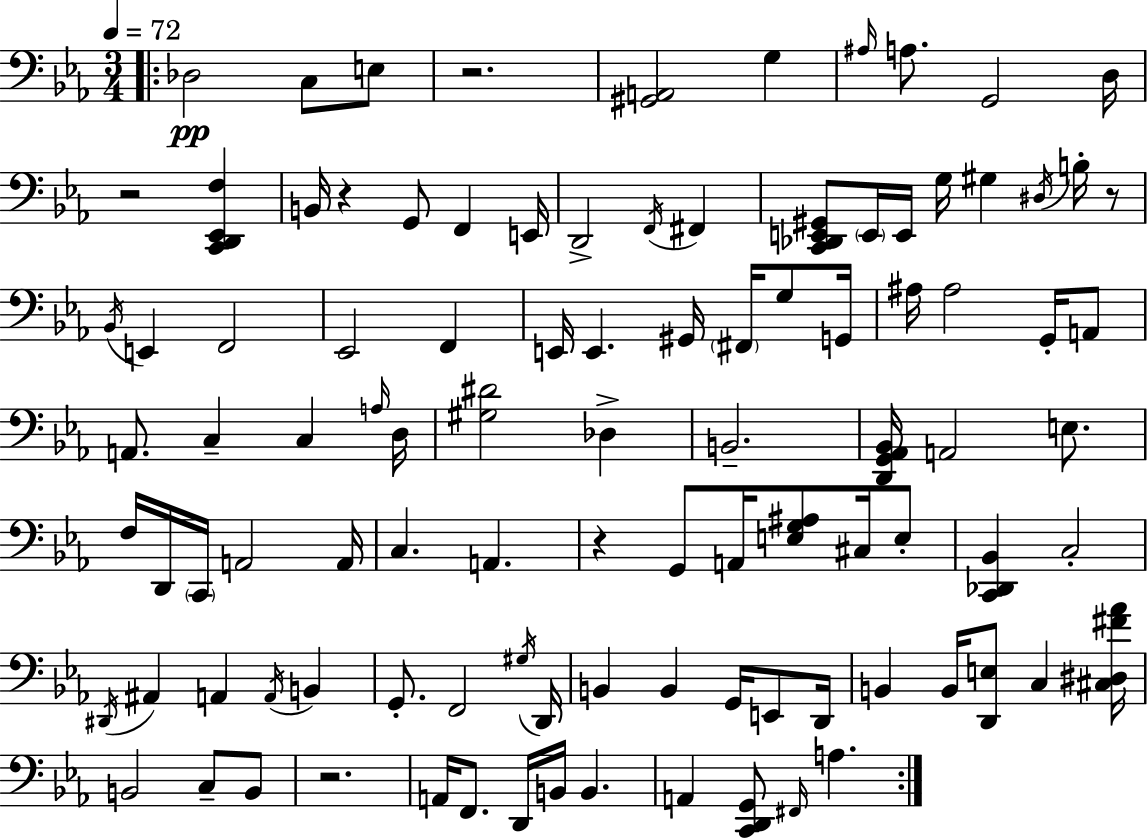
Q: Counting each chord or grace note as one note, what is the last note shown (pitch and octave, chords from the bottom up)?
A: A3